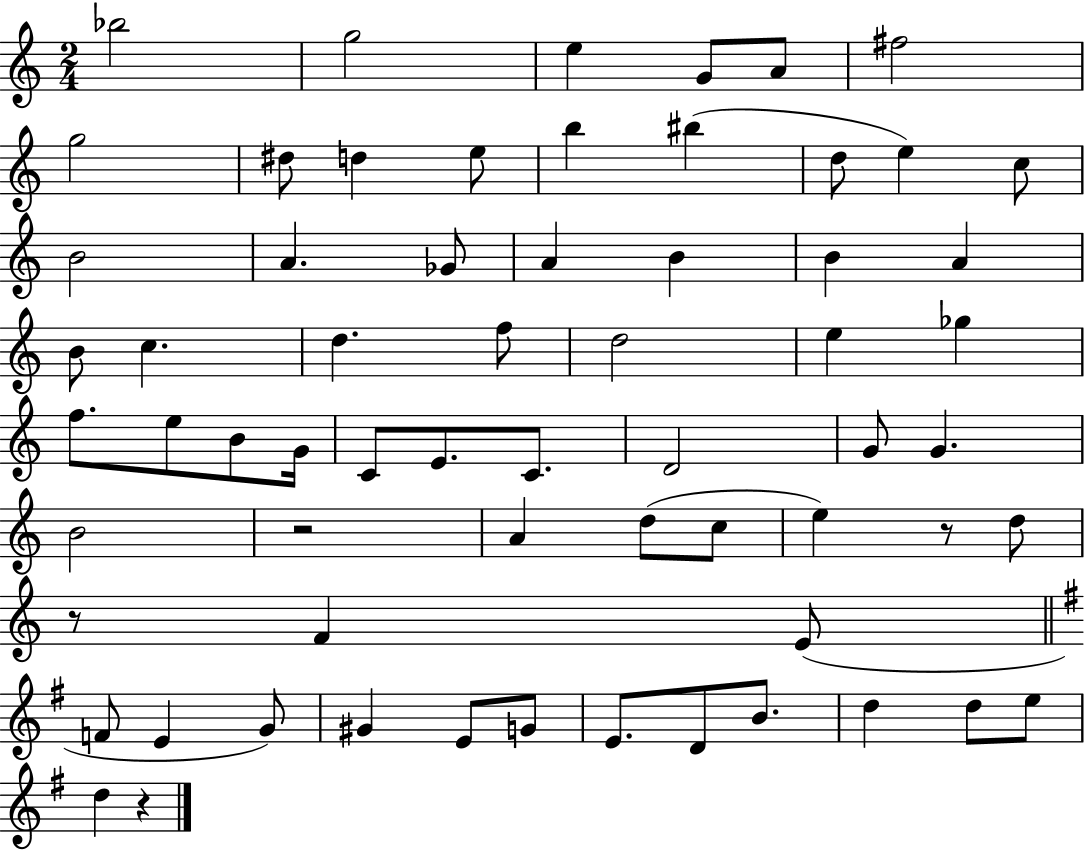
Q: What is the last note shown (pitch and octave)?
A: D5